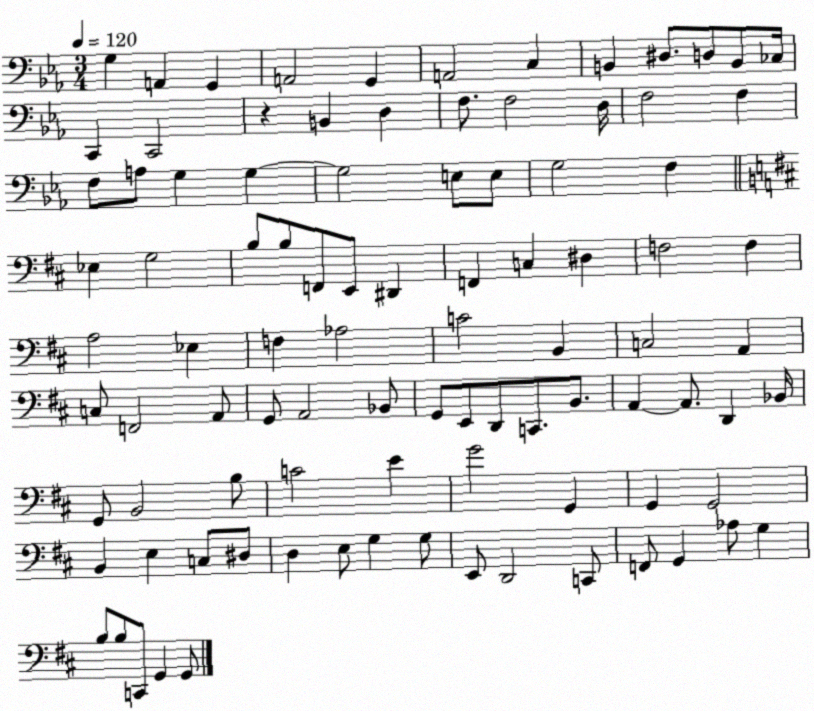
X:1
T:
M:3/4
L:1/8
Q:1/4=120
K:Eb clef=bass
G,2 =A,,2 G,,2 | =A,,4 G,,2 | =A,,4 C,2 | =B,,2 ^D,3/2 =D, =B,, _C,/2 |
C,,2 C,,4 | z2 =B,,2 D,2 | F,3/2 F,4 D,/2 | F,4 F,2 |
F, =A, G,2 G,2- | G,4 =E, =E, | G,4 F,2 ||
K:Bm clef=bass
_E,2 G,4 | B, B, =F,, E,, ^D,,2 | =F,,2 =C,2 ^D,2 | =F,4 =F,2 |
A,4 _E,2 | =F,2 _A,4 | =C4 B,,2 | =C,4 A,,2 |
=C, =F,,4 A,, | G,, A,,4 _B,, | G,, E,, D,, =C,,3/2 B,,3/2 | A,,2- A,,3/2 D,,2 _B,,/2 |
G,, B,,4 B, | =C4 E2 | G4 G,,2 | G,,2 G,,4 |
B,,2 E,2 =C, ^D, | D,2 E, G,2 G, | E,, D,,4 =C,, | =F,, G,,2 _A, G,2 |
B, B, =C,, G,,2 G,, |]